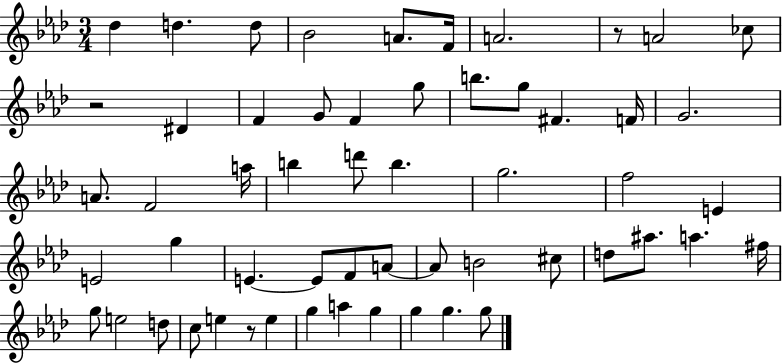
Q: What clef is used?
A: treble